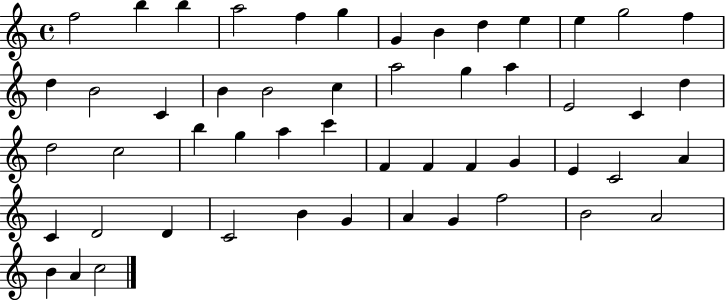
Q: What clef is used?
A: treble